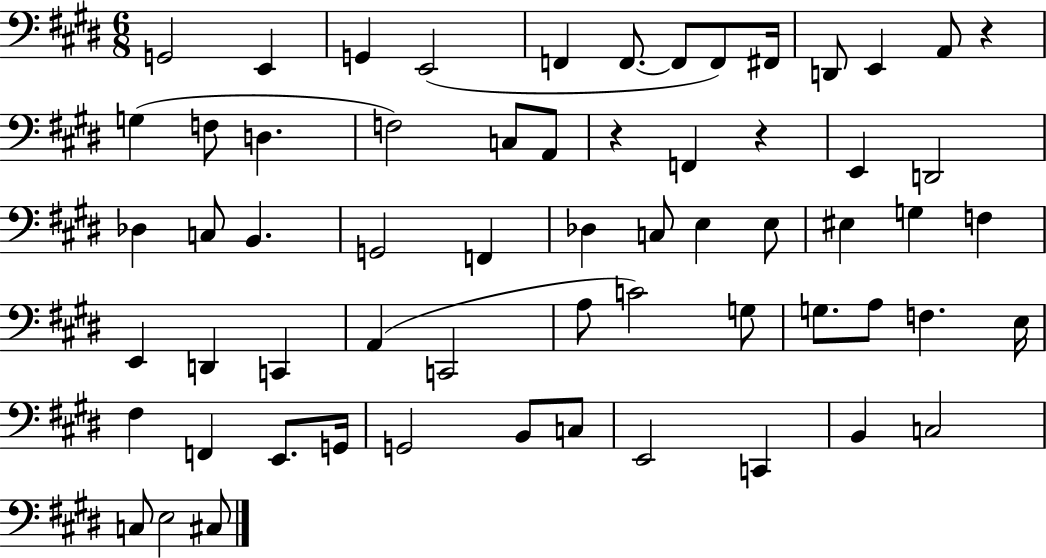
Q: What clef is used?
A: bass